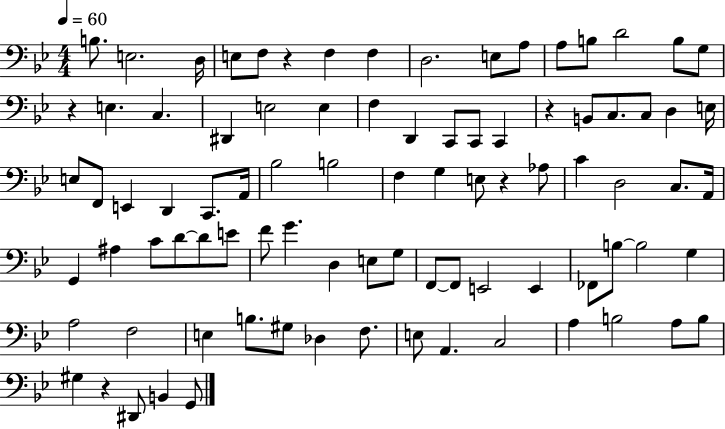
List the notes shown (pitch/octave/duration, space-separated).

B3/e. E3/h. D3/s E3/e F3/e R/q F3/q F3/q D3/h. E3/e A3/e A3/e B3/e D4/h B3/e G3/e R/q E3/q. C3/q. D#2/q E3/h E3/q F3/q D2/q C2/e C2/e C2/q R/q B2/e C3/e. C3/e D3/q E3/s E3/e F2/e E2/q D2/q C2/e. A2/s Bb3/h B3/h F3/q G3/q E3/e R/q Ab3/e C4/q D3/h C3/e. A2/s G2/q A#3/q C4/e D4/e D4/e E4/e F4/e G4/q. D3/q E3/e G3/e F2/e F2/e E2/h E2/q Fb2/e B3/e B3/h G3/q A3/h F3/h E3/q B3/e. G#3/e Db3/q F3/e. E3/e A2/q. C3/h A3/q B3/h A3/e B3/e G#3/q R/q D#2/e B2/q G2/e